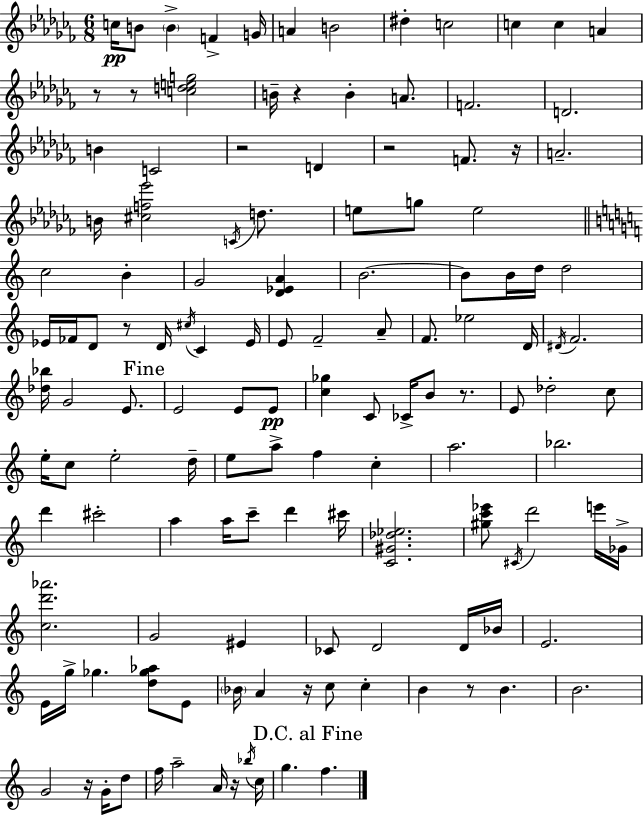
C5/s B4/e B4/q F4/q G4/s A4/q B4/h D#5/q C5/h C5/q C5/q A4/q R/e R/e [C5,D5,E5,G5]/h B4/s R/q B4/q A4/e. F4/h. D4/h. B4/q C4/h R/h D4/q R/h F4/e. R/s A4/h. B4/s [C#5,F5,Eb6]/h {C4/s} D5/e. E5/e G5/e E5/h C5/h B4/q G4/h [D4,Eb4,A4]/q B4/h. B4/e B4/s D5/s D5/h Eb4/s Fb4/s D4/e R/e D4/s {C#5/s} C4/q Eb4/s E4/e F4/h A4/e F4/e. Eb5/h D4/s {D#4/s} F4/h. [Db5,Bb5]/s G4/h E4/e. E4/h E4/e E4/e [C5,Gb5]/q C4/e Cb4/s B4/e R/e. E4/e Db5/h C5/e E5/s C5/e E5/h D5/s E5/e A5/e F5/q C5/q A5/h. Bb5/h. D6/q C#6/h A5/q A5/s C6/e D6/q C#6/s [C4,G#4,Db5,Eb5]/h. [G#5,C6,Eb6]/e {C#4/s} D6/h E6/s Gb4/s [C5,D6,Ab6]/h. G4/h E#4/q Cb4/e D4/h D4/s Bb4/s E4/h. E4/s G5/s Gb5/q. [D5,Gb5,Ab5]/e E4/e Bb4/s A4/q R/s C5/e C5/q B4/q R/e B4/q. B4/h. G4/h R/s G4/s D5/e F5/s A5/h A4/s R/s {Bb5/s} C5/s G5/q. F5/q.